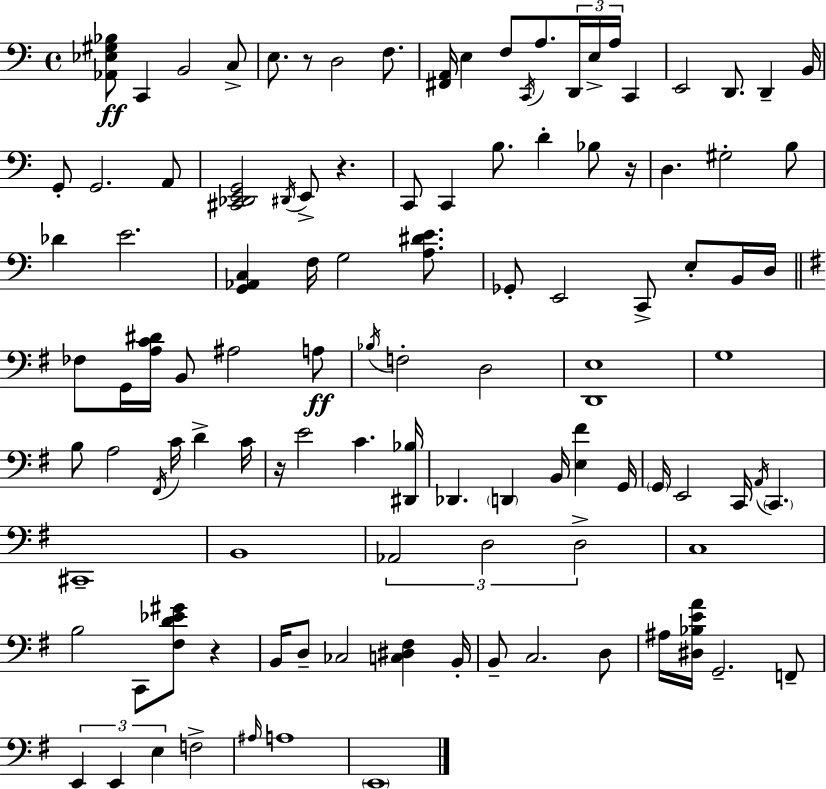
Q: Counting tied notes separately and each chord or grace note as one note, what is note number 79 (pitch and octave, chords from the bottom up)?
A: Ab2